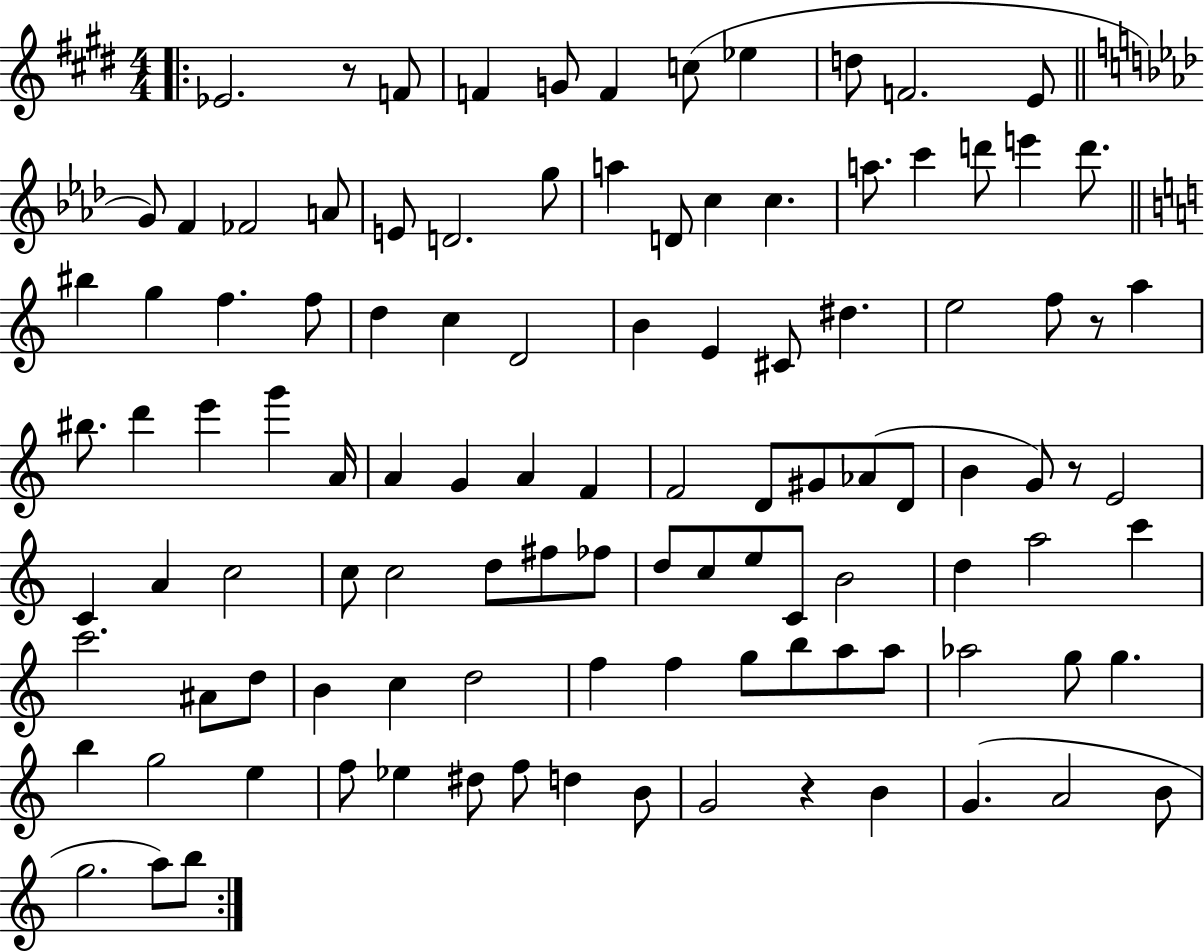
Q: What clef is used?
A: treble